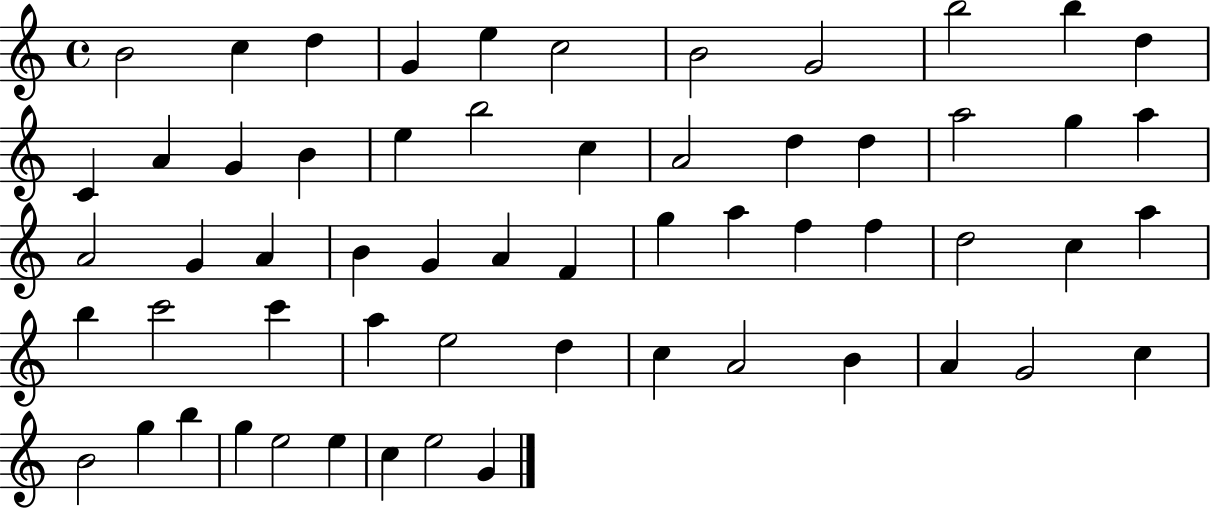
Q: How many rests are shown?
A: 0